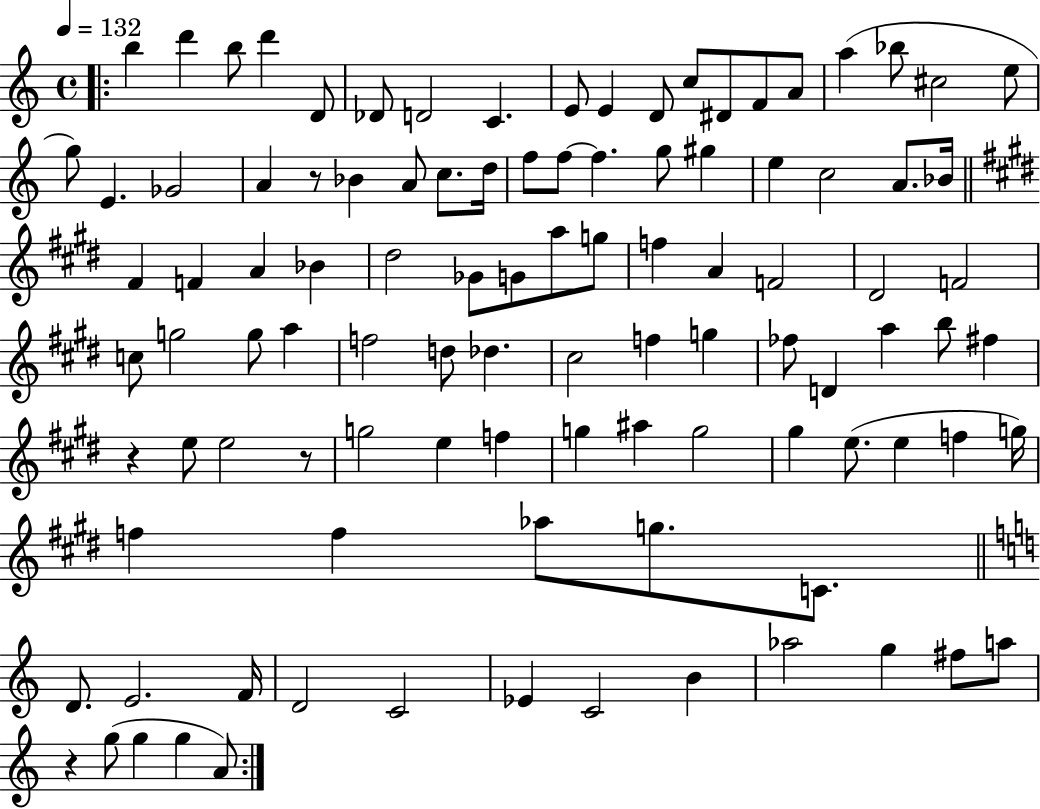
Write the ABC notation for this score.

X:1
T:
M:C
L:1/8
Q:1/4=132
K:C
|: b2 d'2 b d'2 D | _D =D4 C3 | E E2 D c ^D F A | (a2 _b ^c4 e |
g) E3 _G4 | A2 z _B2 A c3/2 d/2 | f f- f3 g ^g2 | e2 c4 A3/2 _B/2 ||
K:E
F2 =F2 A2 _B2 | d4 _G =G a =g | =f2 A2 =F4 | D4 =F4 |
=c =g4 =g a2 | =f4 =d _d3 | c4 =f2 =g2 | _f =D2 a2 b ^f2 |
z2 e e4 z | =g4 e2 =f2 | =g2 ^a2 =g4 | g2 (e3/2 e2 =f2 =g/2) |
=f2 =f2 _a =g3/2 =C3/2 ||
K:Am
D3/2 E6 F/2 | D4 C4 | _E2 C4 B2 | _a4 g2 ^f =a |
z2 (g g2 g2 A) :|